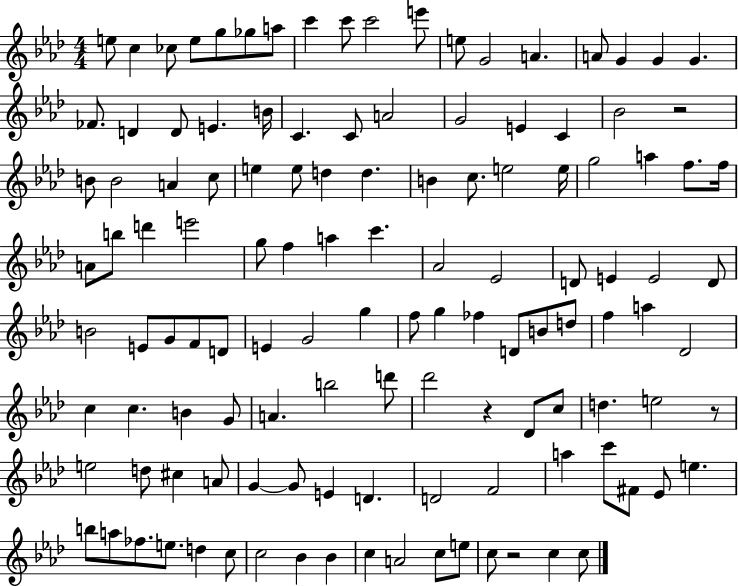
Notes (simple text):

E5/e C5/q Cb5/e E5/e G5/e Gb5/e A5/e C6/q C6/e C6/h E6/e E5/e G4/h A4/q. A4/e G4/q G4/q G4/q. Fb4/e. D4/q D4/e E4/q. B4/s C4/q. C4/e A4/h G4/h E4/q C4/q Bb4/h R/h B4/e B4/h A4/q C5/e E5/q E5/e D5/q D5/q. B4/q C5/e. E5/h E5/s G5/h A5/q F5/e. F5/s A4/e B5/e D6/q E6/h G5/e F5/q A5/q C6/q. Ab4/h Eb4/h D4/e E4/q E4/h D4/e B4/h E4/e G4/e F4/e D4/e E4/q G4/h G5/q F5/e G5/q Fb5/q D4/e B4/e D5/e F5/q A5/q Db4/h C5/q C5/q. B4/q G4/e A4/q. B5/h D6/e Db6/h R/q Db4/e C5/e D5/q. E5/h R/e E5/h D5/e C#5/q A4/e G4/q G4/e E4/q D4/q. D4/h F4/h A5/q C6/e F#4/e Eb4/e E5/q. B5/e A5/e Fb5/e. E5/e. D5/q C5/e C5/h Bb4/q Bb4/q C5/q A4/h C5/e E5/e C5/e R/h C5/q C5/e